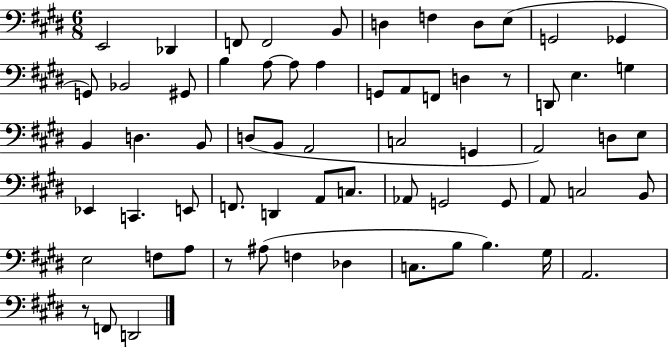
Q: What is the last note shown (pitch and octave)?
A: D2